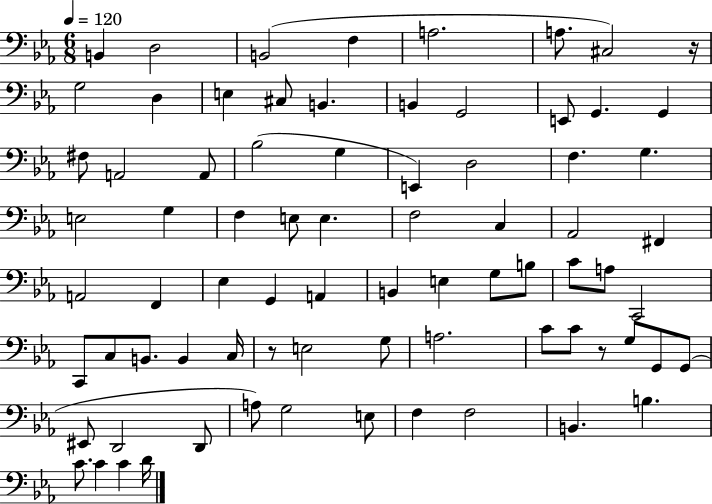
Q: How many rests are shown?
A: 3